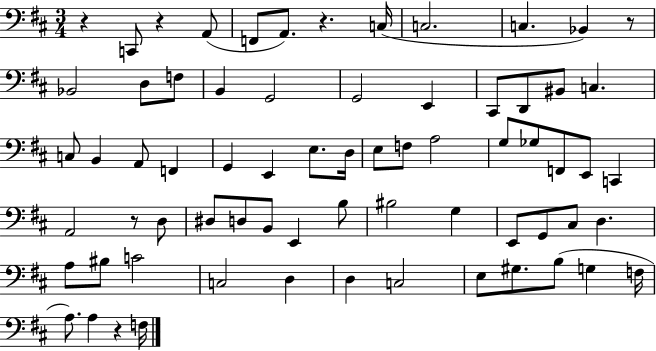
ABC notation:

X:1
T:
M:3/4
L:1/8
K:D clef=bass
z2 =C,, z2 (A,, | =F,, A,,3/2) z3 (=C,/2 | =C,6 | =C,3 _B,,2) z |
_B,,4 D, =F, | B,,2 G,,4 | G,,4 E,,2 | C,, D,, ^B,, =C,3 |
=C, B,,2 A,, =F,,2 | G,,2 E,,2 E,3/2 D,/2 | E, =F, A,4 | G, _G, =F,, E,, =C,,2 |
A,,4 z D, | ^D, =D, B,, E,,2 B, | ^B,4 G,2 | E,, G,, C, D,3 |
A, ^B, =C4 | =C,4 D,2 | D,2 =C,4 | E, ^G,3/2 (B, =G,2 =F,/2 |
A,3/2) A,2 z2 =F,/2 |]